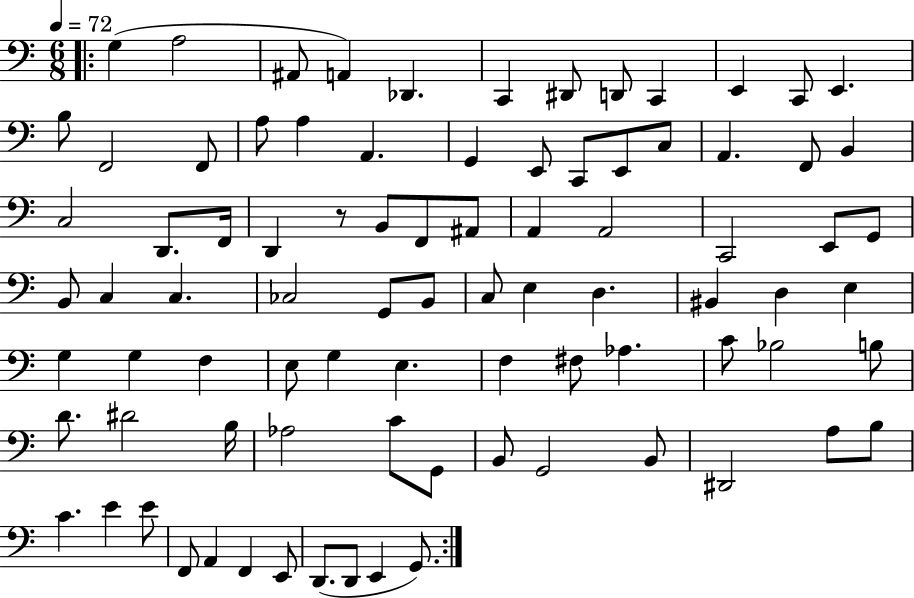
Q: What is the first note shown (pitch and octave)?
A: G3